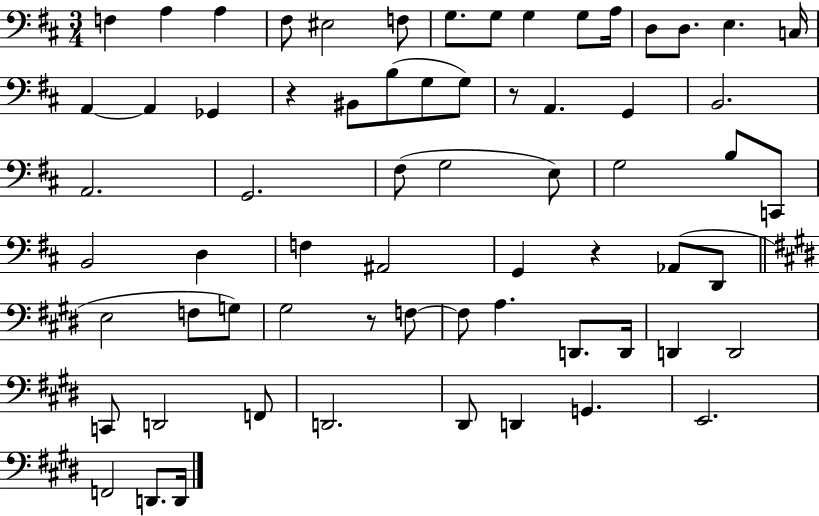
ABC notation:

X:1
T:
M:3/4
L:1/8
K:D clef=bass
=F,2 A,2 A,2 | F, ^E,4 =F, | G,3/2 G, G,2 G, A,/2 | D, D,3/2 E,3 =C,/2 |
A,,2- A,,2 _G,,2 | z2 ^B,, (=B, G, G,) | z A,,3 G,,2 | B,,6 |
A,,6 | G,,6 | (F, G,4 E,) | G,4 B, =C,, |
B,,4 D,2 | =F,2 ^A,,4 | G,,2 z2 (_A,, D,, ||
K:E clef=bass
E,4 =F, =G,) | G,4 z =F,- | =F, A,3 =D,,3/2 =D,,/2 | =D,,2 =D,,4 |
=C,, =D,,4 =F,, | =D,,6 | D,, =D,,2 =G,,3 | E,,6 |
=F,,4 =D,,3/2 =D,,/2 |]